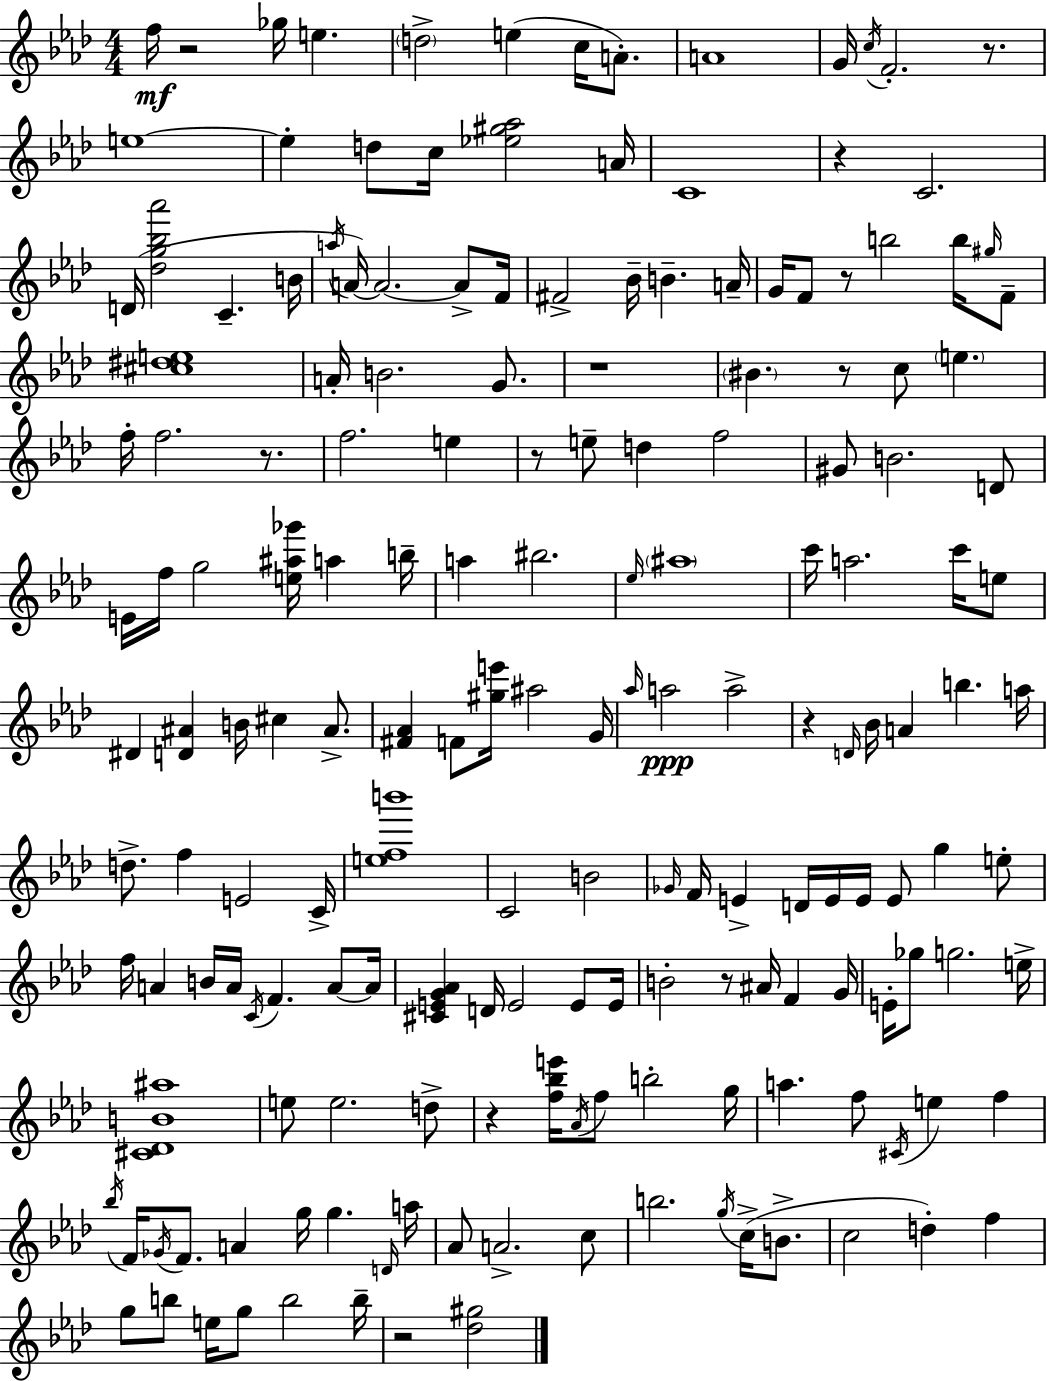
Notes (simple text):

F5/s R/h Gb5/s E5/q. D5/h E5/q C5/s A4/e. A4/w G4/s {C5/s} F4/h. R/e. E5/w E5/q D5/e C5/s [Eb5,G#5,Ab5]/h A4/s C4/w R/q C4/h. D4/s [Db5,G5,Bb5,Ab6]/h C4/q. B4/s {A5/s} A4/s A4/h. A4/e F4/s F#4/h Bb4/s B4/q. A4/s G4/s F4/e R/e B5/h B5/s {G#5/s} F4/e [C#5,D#5,E5]/w A4/s B4/h. G4/e. R/w B#4/q. R/e C5/e E5/q. F5/s F5/h. R/e. F5/h. E5/q R/e E5/e D5/q F5/h G#4/e B4/h. D4/e E4/s F5/s G5/h [E5,A#5,Gb6]/s A5/q B5/s A5/q B#5/h. {Eb5/s} A#5/w C6/s A5/h. C6/s E5/e D#4/q [D4,A#4]/q B4/s C#5/q A#4/e. [F#4,Ab4]/q F4/e [G#5,E6]/s A#5/h G4/s {Ab5/s} A5/h A5/h R/q {D4/s} Bb4/s A4/q B5/q. A5/s D5/e. F5/q E4/h C4/s [E5,F5,B6]/w C4/h B4/h {Gb4/s} F4/s E4/q D4/s E4/s E4/s E4/e G5/q E5/e F5/s A4/q B4/s A4/s {C4/s} F4/q. A4/e A4/s [C#4,E4,G4,Ab4]/q D4/s E4/h E4/e E4/s B4/h R/e A#4/s F4/q G4/s E4/s Gb5/e G5/h. E5/s [C#4,Db4,B4,A#5]/w E5/e E5/h. D5/e R/q [F5,Bb5,E6]/s {Ab4/s} F5/e B5/h G5/s A5/q. F5/e {C#4/s} E5/q F5/q {Bb5/s} F4/s {Gb4/s} F4/e. A4/q G5/s G5/q. {D4/s} A5/s Ab4/e A4/h. C5/e B5/h. {G5/s} C5/s B4/e. C5/h D5/q F5/q G5/e B5/e E5/s G5/e B5/h B5/s R/h [Db5,G#5]/h